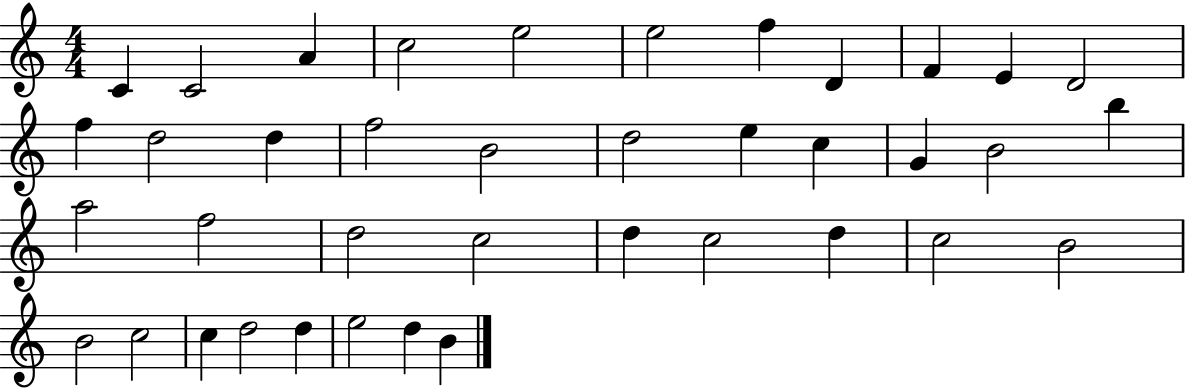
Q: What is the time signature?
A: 4/4